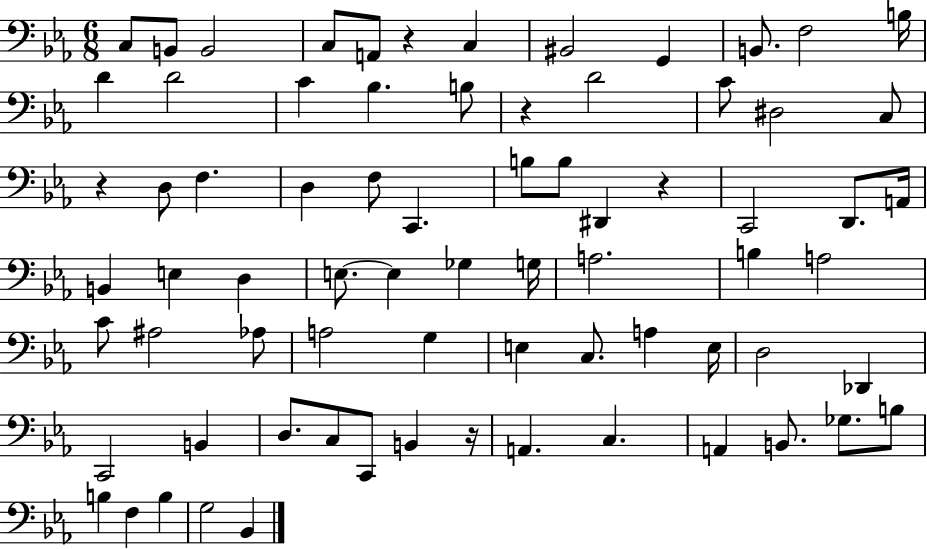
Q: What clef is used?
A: bass